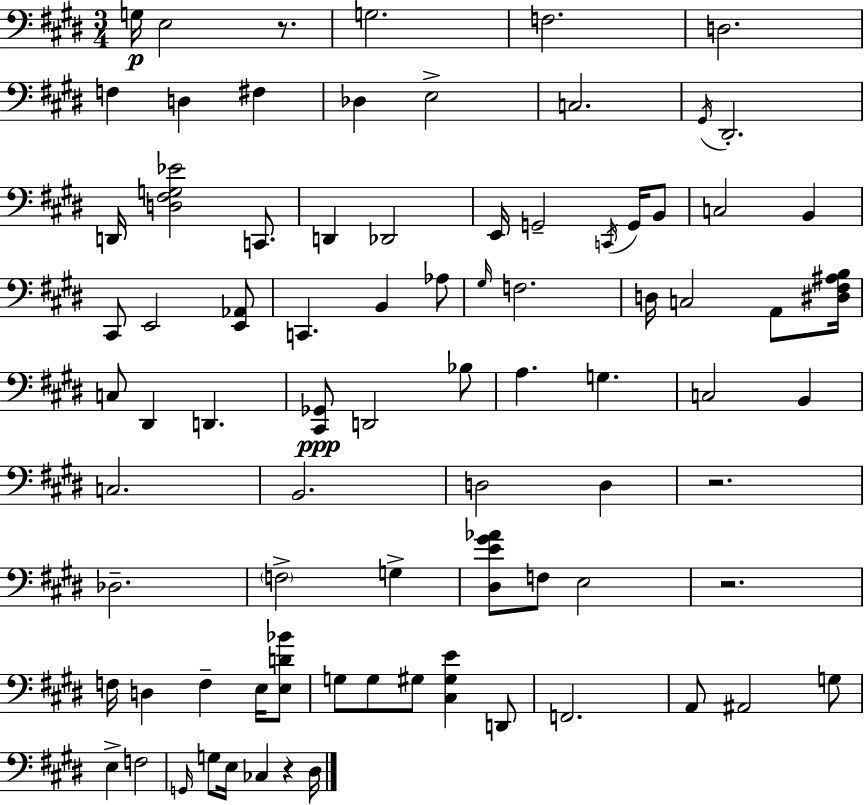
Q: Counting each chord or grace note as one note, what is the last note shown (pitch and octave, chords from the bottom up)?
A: D#3